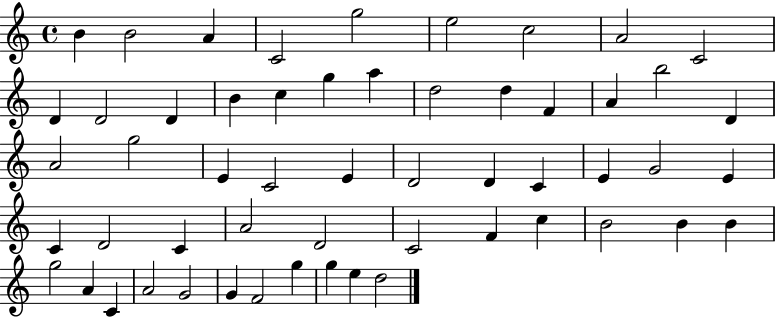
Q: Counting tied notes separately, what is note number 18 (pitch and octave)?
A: D5